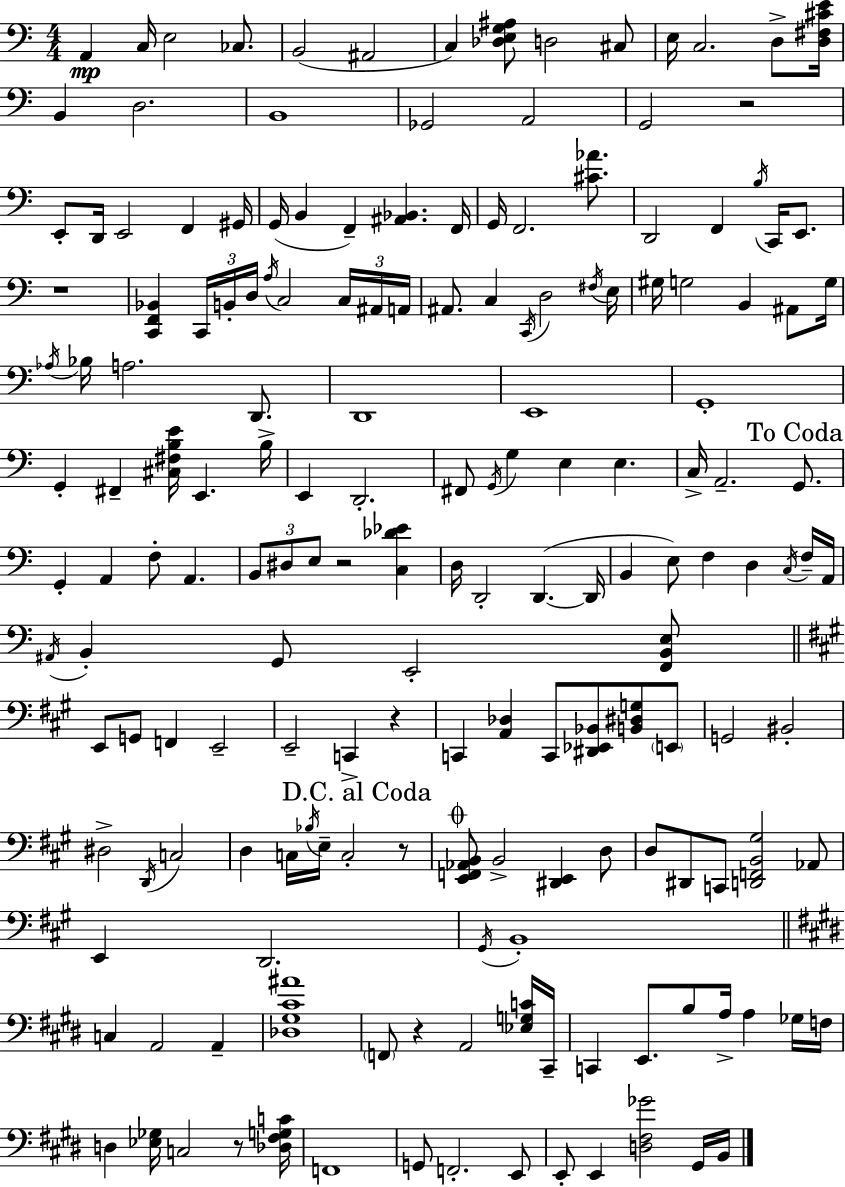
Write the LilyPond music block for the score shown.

{
  \clef bass
  \numericTimeSignature
  \time 4/4
  \key c \major
  a,4\mp c16 e2 ces8. | b,2( ais,2 | c4) <des e g ais>8 d2 cis8 | e16 c2. d8-> <d fis cis' e'>16 | \break b,4 d2. | b,1 | ges,2 a,2 | g,2 r2 | \break e,8-. d,16 e,2 f,4 gis,16 | g,16( b,4 f,4--) <ais, bes,>4. f,16 | g,16 f,2. <cis' aes'>8. | d,2 f,4 \acciaccatura { b16 } c,16 e,8. | \break r1 | <c, f, bes,>4 \tuplet 3/2 { c,16 b,16-. d16 } \acciaccatura { a16 } c2 \tuplet 3/2 { c16 ais,16 a,16 } | ais,8. c4 \acciaccatura { c,16 } d2 \acciaccatura { fis16 } e16 | gis16 g2 b,4 ais,8 g16 | \break \acciaccatura { aes16 } bes16 a2. d,8. | d,1 | e,1 | g,1-. | \break g,4-. fis,4-- <cis fis b e'>16 e,4. b16-> | e,4 d,2.-. | fis,8 \acciaccatura { g,16 } g4 e4 e4. | c16-> a,2.-- g,8. | \break \once \override Score.RehearsalMark.break-visibility = #begin-of-line-invisible \once \override Score.RehearsalMark.self-alignment-X = #RIGHT \mark "To Coda" g,4-. a,4 f8-. a,4. | \tuplet 3/2 { b,8 dis8 e8 } r2 <c des' ees'>4 | d16 d,2-. d,4.~( d,16 | b,4 e8) f4 d4 \acciaccatura { c16 } f16-- a,16 | \break \acciaccatura { ais,16 } b,4-. g,8 e,2-. <f, b, e>8 | \bar "||" \break \key a \major e,8 g,8 f,4 e,2-- | e,2-- c,4-> r4 | c,4 <a, des>4 c,8 <dis, ees, bes,>8 <b, dis g>8 \parenthesize e,8 | g,2 bis,2-. | \break dis2-> \acciaccatura { d,16 } c2 | d4 c16 \acciaccatura { bes16 } e16-- c2-. r8 | \once \override Score.RehearsalMark.break-visibility = #begin-of-line-invisible \once \override Score.RehearsalMark.self-alignment-X = #RIGHT \mark "D.C. al Coda" <>^\markup { \musicglyph "scripts.coda" } <e, f, aes, b,>8 b,2-> <dis, e,>4 d8 | d8 dis,8 c,8 <d, f, b, gis>2 aes,8 | \break e,4 d,2. | \acciaccatura { gis,16 } b,1-. | \bar "||" \break \key e \major c4 a,2 a,4-- | <des gis cis' ais'>1 | \parenthesize f,8 r4 a,2 <ees g c'>16 cis,16-- | c,4 e,8. b8 a16-> a4 ges16 f16 | \break d4 <ees ges>16 c2 r8 <des fis g c'>16 | f,1 | g,8 f,2.-. e,8 | e,8-. e,4 <d fis ges'>2 gis,16 b,16 | \break \bar "|."
}